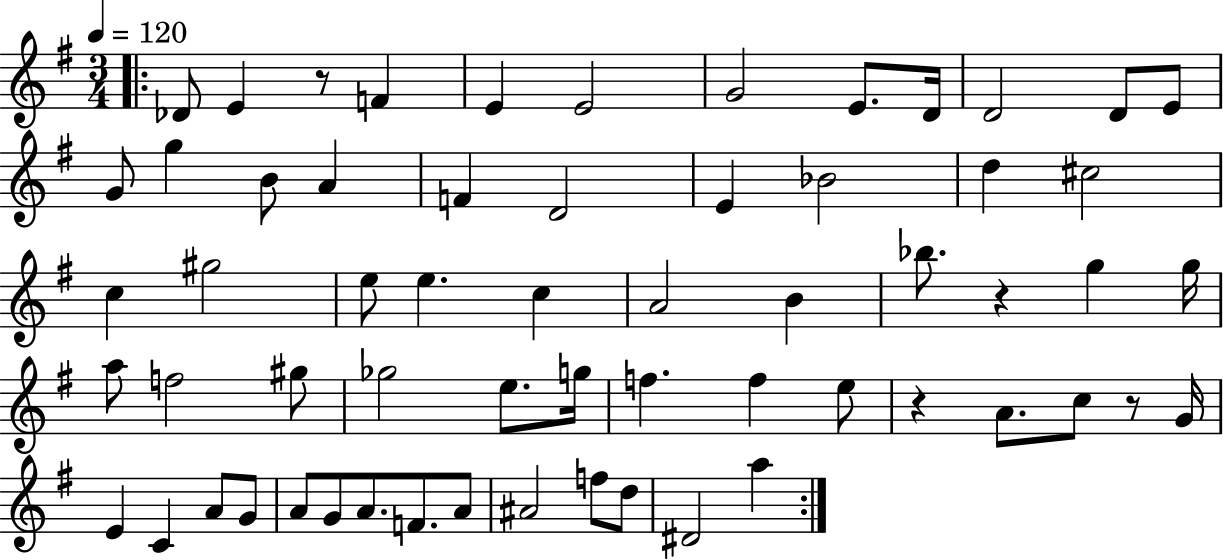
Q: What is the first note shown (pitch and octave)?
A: Db4